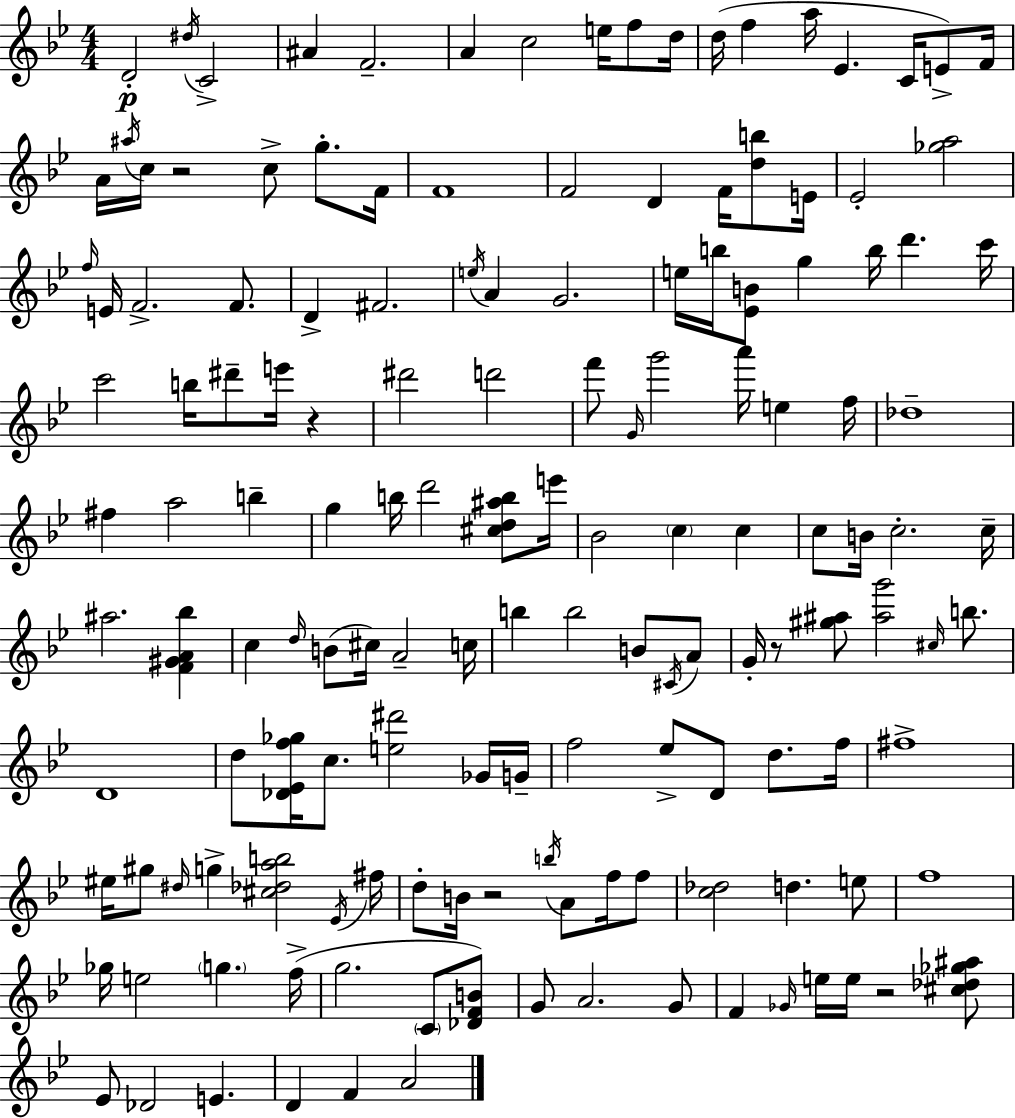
{
  \clef treble
  \numericTimeSignature
  \time 4/4
  \key g \minor
  d'2-.\p \acciaccatura { dis''16 } c'2-> | ais'4 f'2.-- | a'4 c''2 e''16 f''8 d''16 | d''16( f''4 a''16 ees'4. c'16 e'8->) f'16 | \break a'16 \acciaccatura { ais''16 } c''16 r2 c''8-> g''8.-. f'16 | f'1 | f'2 d'4 f'16 <d'' b''>8 e'16 | ees'2-. <ges'' a''>2 | \break \grace { f''16 } e'16 f'2.-> f'8. | d'4-> fis'2. | \acciaccatura { e''16 } a'4 g'2. | e''16 b''16 <ees' b'>8 g''4 b''16 d'''4. c'''16 | \break c'''2 b''16 dis'''8-- e'''16 r4 | dis'''2 d'''2 | f'''8 \grace { g'16 } g'''2 a'''16 e''4 f''16 | des''1-- | \break fis''4 a''2 b''4-- | g''4 b''16 d'''2 <cis'' d'' ais'' b''>8 e'''16 | bes'2 \parenthesize c''4 c''4 | c''8 b'16 c''2.-. c''16-- | \break ais''2. <f' gis' a' bes''>4 | c''4 \grace { d''16 }( b'8 cis''16) a'2-- c''16 | b''4 b''2 b'8 \acciaccatura { cis'16 } a'8 | g'16-. r8 <gis'' ais''>8 <ais'' g'''>2 \grace { cis''16 } b''8. | \break d'1 | d''8 <des' ees' f'' ges''>16 c''8. <e'' dis'''>2 ges'16 g'16-- | f''2 ees''8-> d'8 d''8. f''16 | fis''1-> | \break eis''16 gis''8 \grace { dis''16 } g''4-> <cis'' des'' a'' b''>2 \acciaccatura { ees'16 } fis''16 | d''8-. b'16 r2 \acciaccatura { b''16 } a'8 f''16 f''8 | <c'' des''>2 d''4. e''8 | f''1 | \break ges''16 e''2 \parenthesize g''4. f''16->( | g''2. \parenthesize c'8 <des' f' b'>8) | g'8 a'2. g'8 | f'4 \grace { ges'16 } e''16 e''16 r2 <cis'' des'' ges'' ais''>8 | \break ees'8 des'2 e'4. | d'4 f'4 a'2 | \bar "|."
}